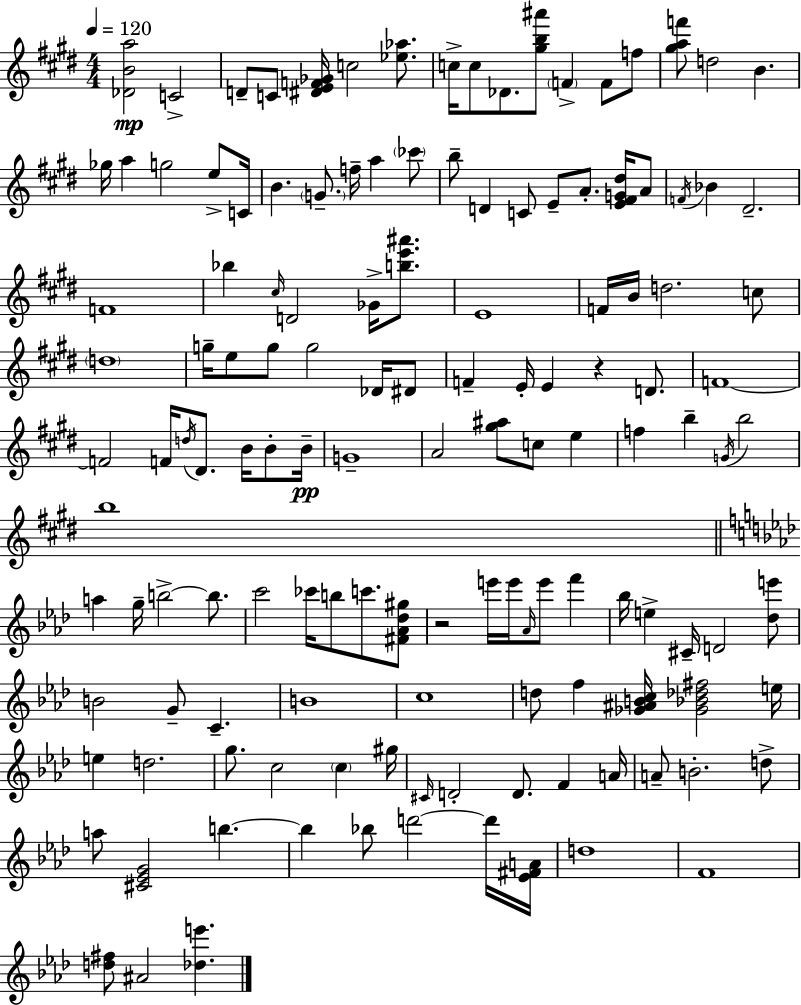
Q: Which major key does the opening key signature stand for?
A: E major